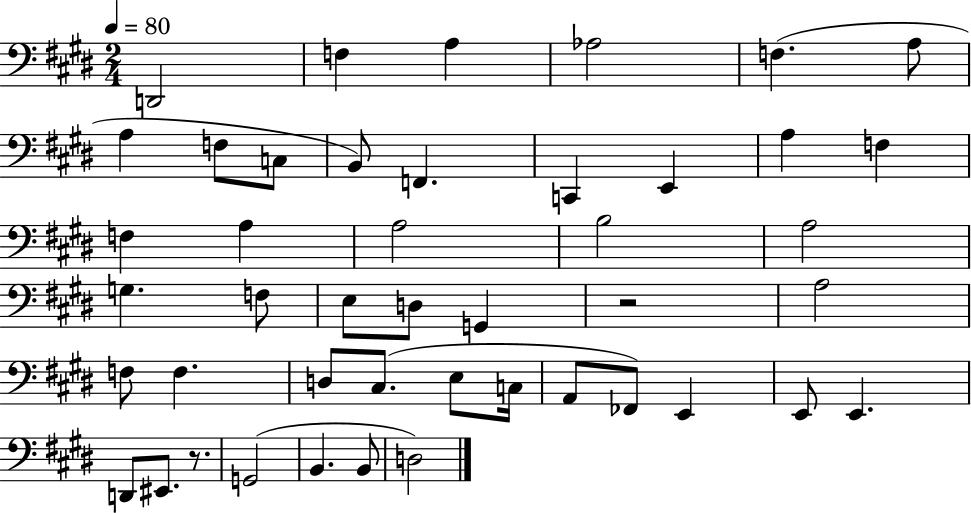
D2/h F3/q A3/q Ab3/h F3/q. A3/e A3/q F3/e C3/e B2/e F2/q. C2/q E2/q A3/q F3/q F3/q A3/q A3/h B3/h A3/h G3/q. F3/e E3/e D3/e G2/q R/h A3/h F3/e F3/q. D3/e C#3/e. E3/e C3/s A2/e Fb2/e E2/q E2/e E2/q. D2/e E#2/e. R/e. G2/h B2/q. B2/e D3/h